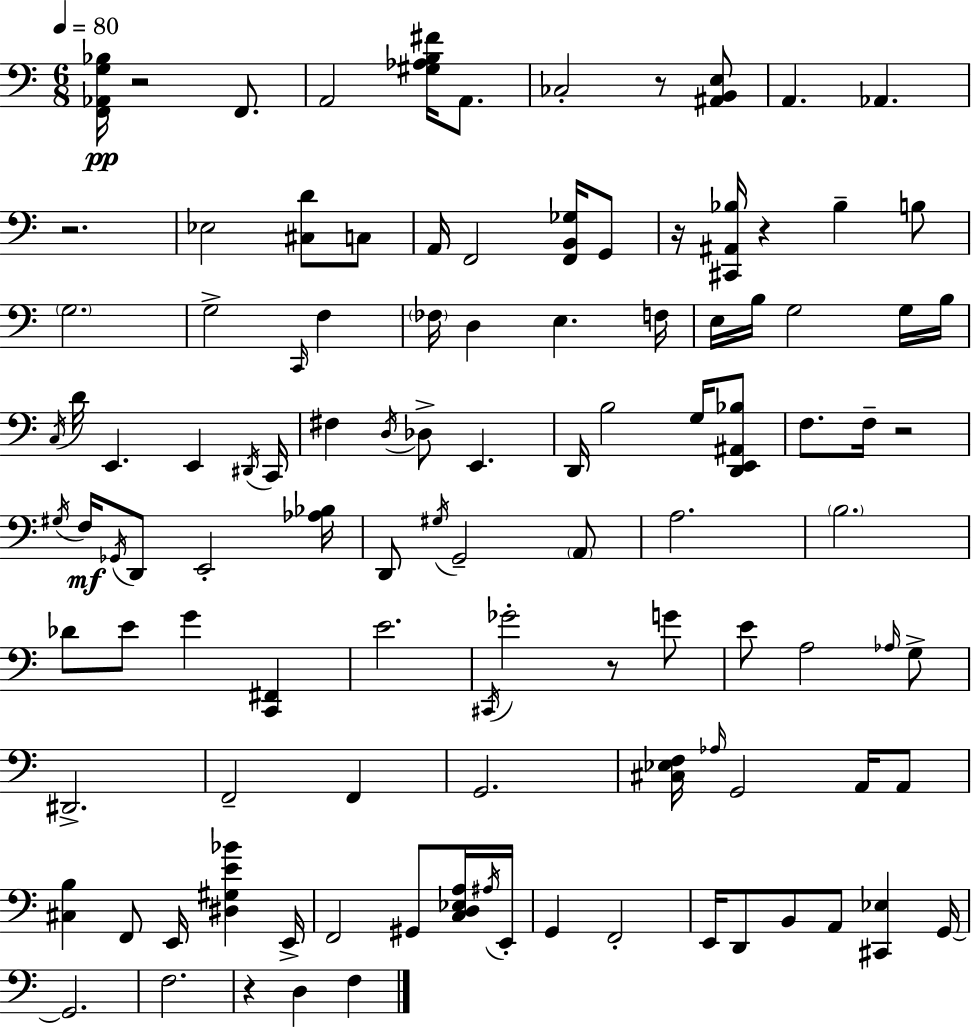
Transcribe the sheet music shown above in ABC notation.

X:1
T:
M:6/8
L:1/8
Q:1/4=80
K:C clef=bass
!pp![F,,_A,,G,_B,]/2 z4 F,,3/2 | A,,4 [^G,_A,B,^F]/2 =A,,3/2 | ._C,4 z [^A,,B,,E,] | A,,3 _A,,3 |
z6 | _E,4 [^C,D] =C, | A,,/2 F,,4 [F,,B,,_G,]/2 =G,, | z/2 [^C,,^A,,_B,]/2 z2 !tenuto!_B,2 =B, |
G,6 | !accent!G,4 {C,,/2} F,2 | _F,/2 D,2 E,3 =F,/2 | E,/2 B,/2 G,4 G,/2 B,/2 |
{/C,/2} D/2 E,,3 E,,2 {/^D,,/2} C,,/2 | ^F,2 {/D,/2} !accent!_D, E,,3 | D,,/2 B,4 G,/2 [D,,E,,^A,,_B,] | F,3/2 !tenuto!F,/2 z4 |
{/^G,/2} !mf!F,/2 {/_G,,/2} D,, .E,,4 [_A,_B,]/2 | D,, {/^G,/2} !tenuto!=G,,4 A,, | A,6 | B,6 |
_D E G2 [C,,^F,,]2 | E6 | {/^C,,/2} ._G4 z =G | E A,4 {_A,/2} !accent!G, |
!accent!^D,,6 | !tenuto!F,,4 F,,2 | G,,6 | [^C,_E,F,]/2 {_A,/2} G,,4 =A,,/2 =A,, |
[^C,B,]2 F,, E,,/2 [^D,^G,E_B]2 !accent!E,,/2 | F,,4 ^G,, [C,D,_E,A,]/2 {/^A,/2} .=E,,/2 | G,,2 .F,,4 | E,,/2 D,, B,, A,, [^C,,_E,]2 G,,/2- |
G,,6 | F,6 | z2 D,2 F,2 |]